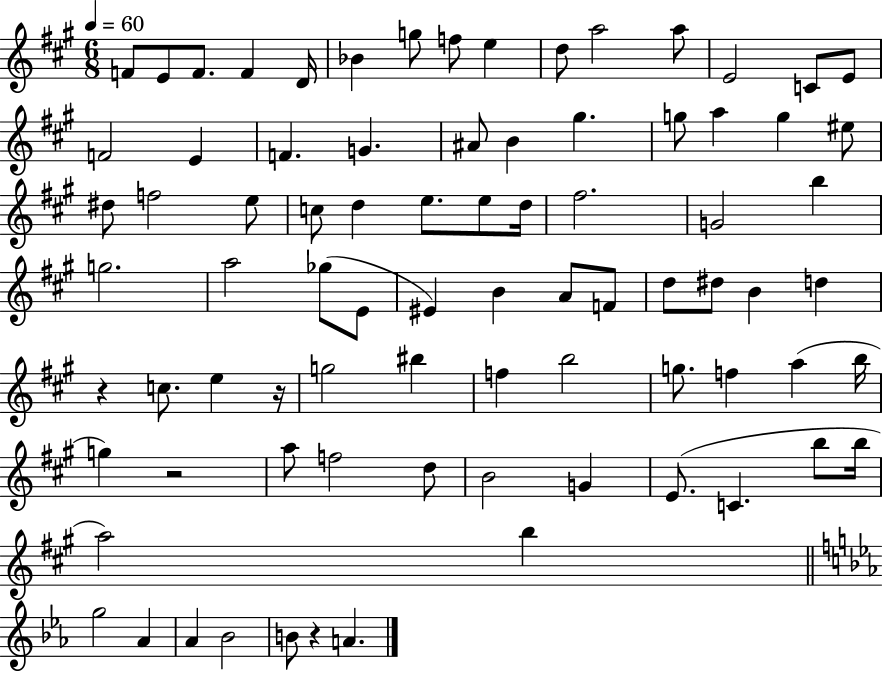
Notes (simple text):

F4/e E4/e F4/e. F4/q D4/s Bb4/q G5/e F5/e E5/q D5/e A5/h A5/e E4/h C4/e E4/e F4/h E4/q F4/q. G4/q. A#4/e B4/q G#5/q. G5/e A5/q G5/q E#5/e D#5/e F5/h E5/e C5/e D5/q E5/e. E5/e D5/s F#5/h. G4/h B5/q G5/h. A5/h Gb5/e E4/e E#4/q B4/q A4/e F4/e D5/e D#5/e B4/q D5/q R/q C5/e. E5/q R/s G5/h B#5/q F5/q B5/h G5/e. F5/q A5/q B5/s G5/q R/h A5/e F5/h D5/e B4/h G4/q E4/e. C4/q. B5/e B5/s A5/h B5/q G5/h Ab4/q Ab4/q Bb4/h B4/e R/q A4/q.